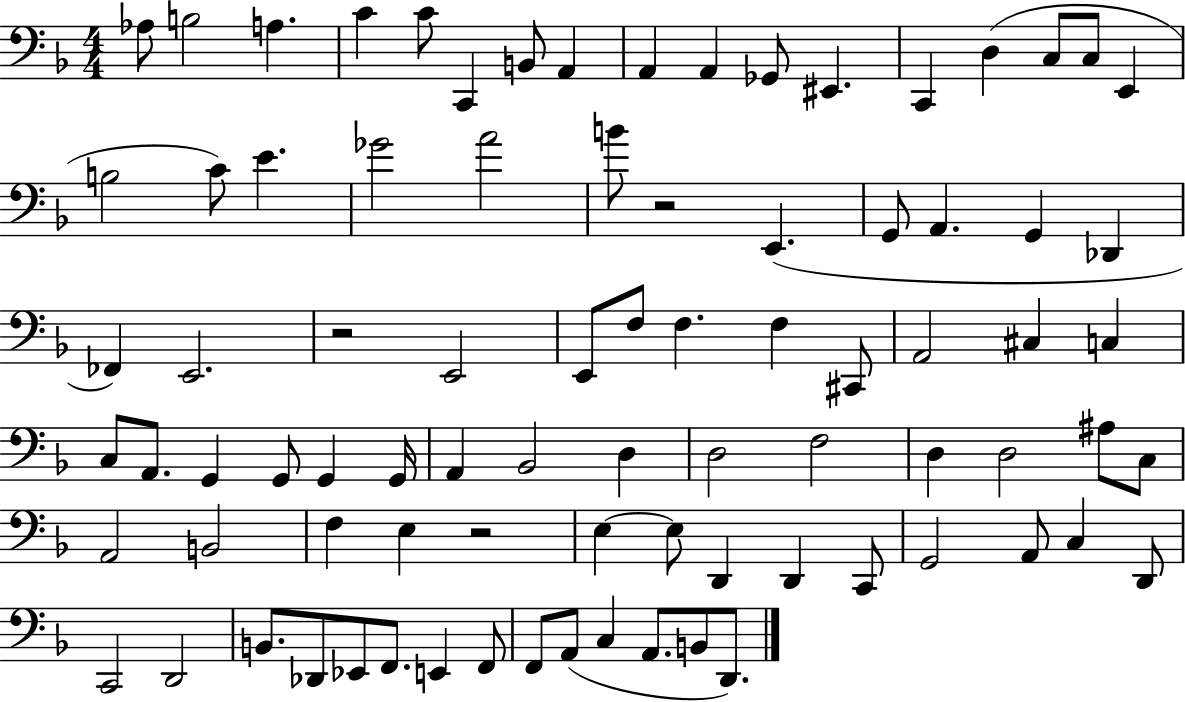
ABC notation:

X:1
T:
M:4/4
L:1/8
K:F clef=bass
_A, =B,4 =A,3 | C2 C C,,2 =B,, A,,2 | A,,2 A,,2 _G,, ^E,,3 | C,,2 (D,2 C, C, E,,2 |
=B,4 C) E3 | _G4 A4 | =B z4 (E,,3 | G,, A,,3 G,,2 _D,,2 |
_F,,2) E,,6 | z4 E,,4 | E,, F, F,3 F,2 ^C,, | A,,4 ^C,2 =C,2 |
C, A,,3/2 G,,2 G,, G,,2 G,,/2 | A,,2 B,,4 D,2 | D,4 F,4 | D,2 D,4 ^A, C, |
A,,4 =B,,4 | F,2 E,2 z4 | E,2- E, D,,2 D,,2 C,, | G,,4 A,, C,2 D,, |
C,,4 D,,4 | =B,,3/2 _D,, _E,, F,,3/2 =E,,2 F,, | F,, (A,, C,2 A,,3/2 =B,, D,,3/2) |]